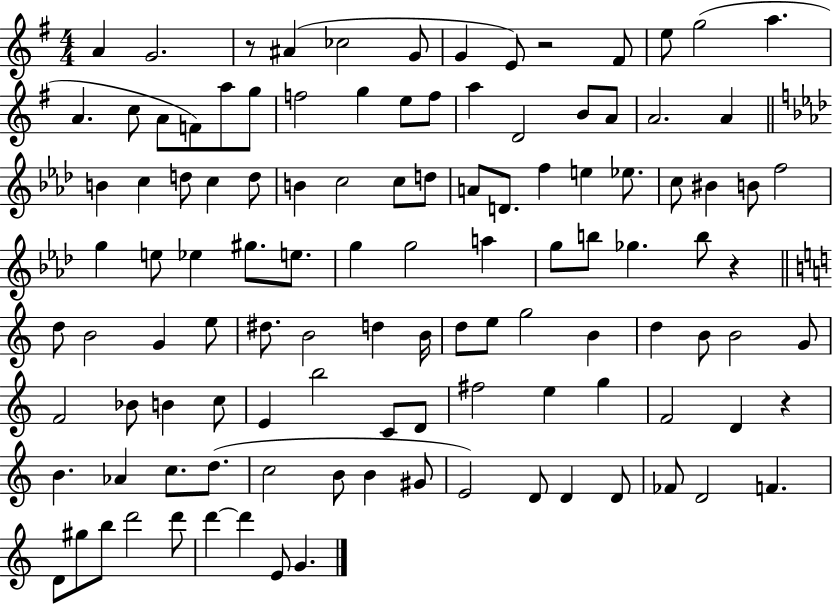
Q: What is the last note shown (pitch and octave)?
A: G4